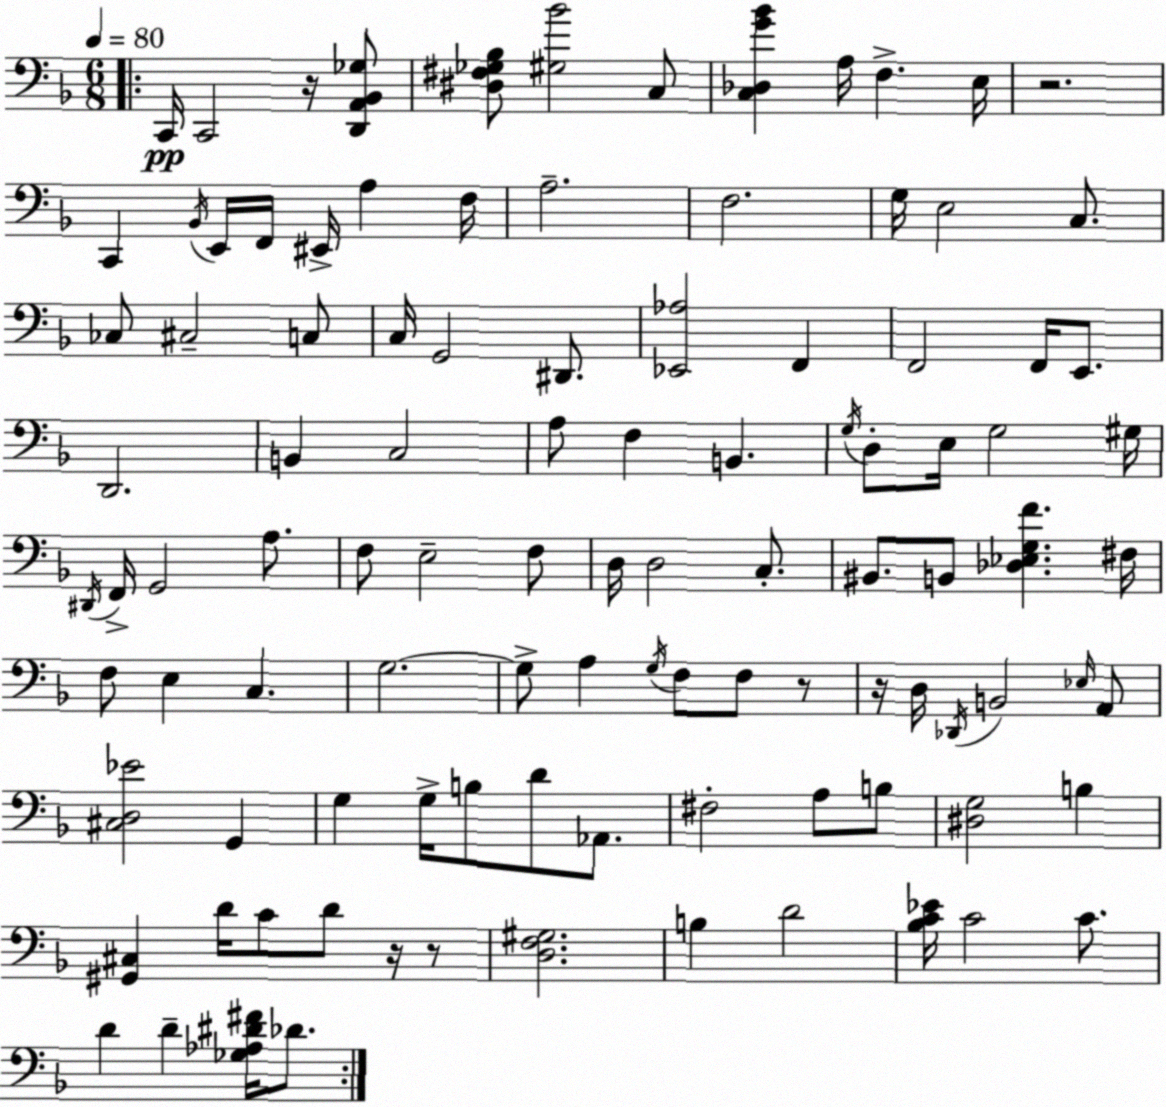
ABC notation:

X:1
T:
M:6/8
L:1/8
Q:1/4=80
K:F clef=bass
|: !pp!C,,/2 C,,4 z/2 [D,,A,,B,,_G,] | [^D,^F,_G,B,] [^G,B]4 C, | [C,_D,GB]2 A,/2 !accent!F,3 E,/2 | z6 |
C,,2 {/B,,/2} E,,/2 F,,/2 !accent!^E,,/2 A,2 F,/2 | !tenuto!A,6 | F,6 | G,/2 E,4 C,3/2 |
_C, !tenuto!^C,4 =C, | C,/2 G,,4 ^D,,3/2 | [_E,,_A,]4 F,,2 | F,,4 F,,/2 E,,3/2 |
D,,6 | =B,,2 C,4 | A, F,2 =B,,3 | {/G,/2} .D, E,/2 G,4 ^G,/2 |
{/^D,,/2} !accent!F,,/2 G,,4 A,3/2 | F, !tenuto!E,4 F, | D,/2 D,4 .C,3/2 | ^B,,3/2 =B,, [_D,_E,G,F]3 ^F,/2 |
F, E,2 C,3 | G,6- | !accent!G, A,2 {/G,/2} F, F, z | z/2 D,/2 {/_D,,/2} =B,,4 {_E,/2} A,, |
[^C,D,_E]4 G,,2 | G,2 !accent!G,/2 =B, D _A,,3/2 | .^F,4 A, =B, | [^D,G,]4 =B,2 |
[^G,,^C,]2 D/2 =C D z/2 z | [D,F,^G,]6 | =B,2 D4 | [B,C_E]/2 C4 C3/2 |
D2 !tenuto!D2 [_G,_A,^D^F]/2 _D3/2 :|